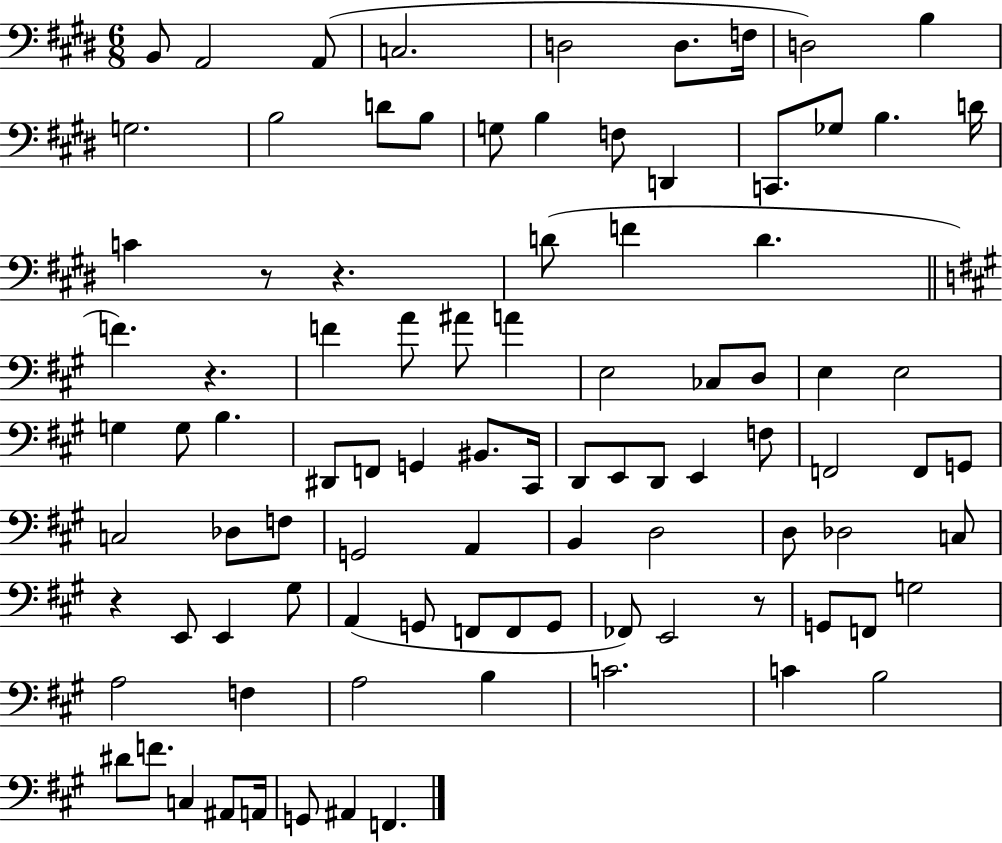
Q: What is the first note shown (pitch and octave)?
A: B2